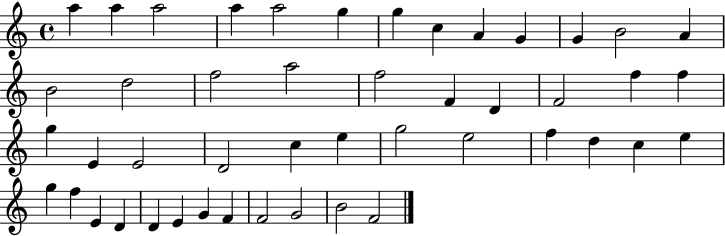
{
  \clef treble
  \time 4/4
  \defaultTimeSignature
  \key c \major
  a''4 a''4 a''2 | a''4 a''2 g''4 | g''4 c''4 a'4 g'4 | g'4 b'2 a'4 | \break b'2 d''2 | f''2 a''2 | f''2 f'4 d'4 | f'2 f''4 f''4 | \break g''4 e'4 e'2 | d'2 c''4 e''4 | g''2 e''2 | f''4 d''4 c''4 e''4 | \break g''4 f''4 e'4 d'4 | d'4 e'4 g'4 f'4 | f'2 g'2 | b'2 f'2 | \break \bar "|."
}